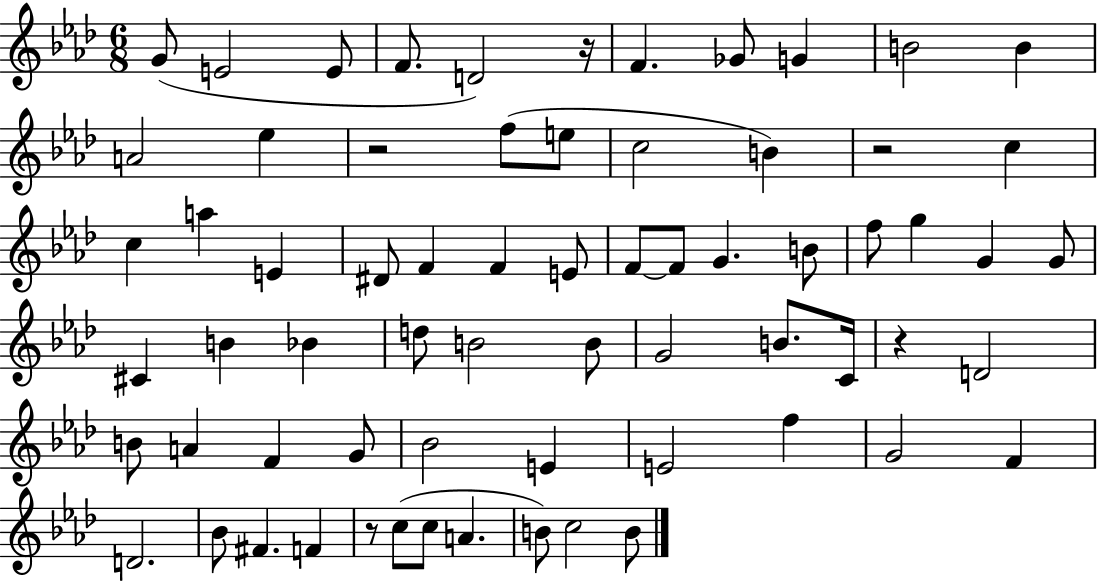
X:1
T:
M:6/8
L:1/8
K:Ab
(G =E4 =E | F3/2 =D4) z/2 | F3 _G =G2 | =B4 =B2 |
=A4 e2 | z4 (f =e | c4 =B2) | z4 c2 |
c2 =a2 =E2 | ^D F2 F2 =E | F- F G3 =B | f g2 G2 G |
^C2 =B2 _B2 | =d =B4 =B | G4 =B3/2 C/2 | z2 =D4 |
=B =A2 F2 G | B4 =E2 | =E4 f2 | G4 F2 |
=D6 | B ^F3 =F2 | z (c c =A3 | =B) c4 =B |]